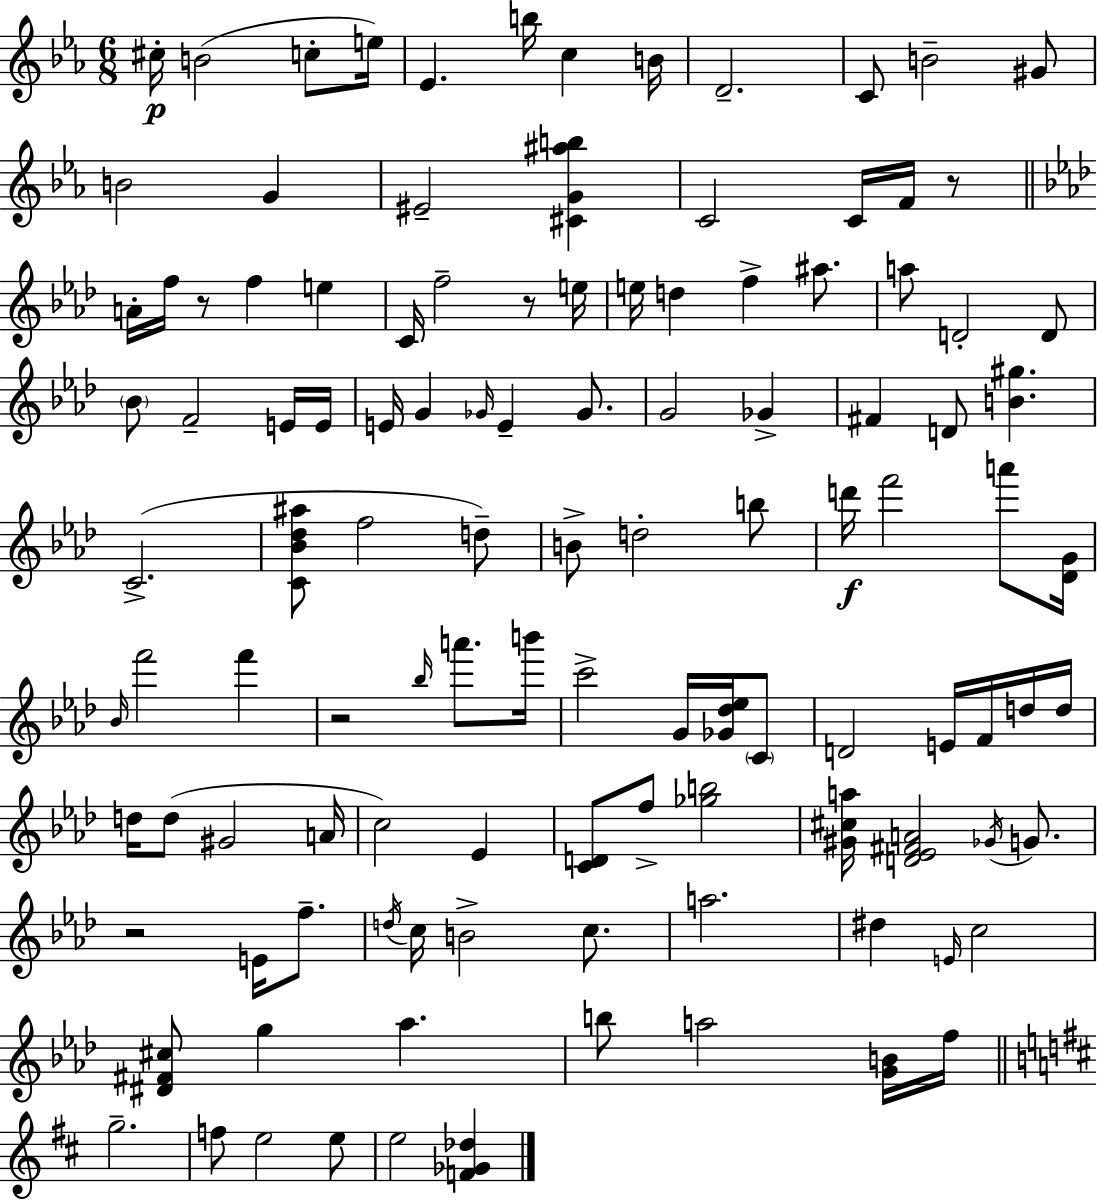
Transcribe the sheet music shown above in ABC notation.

X:1
T:
M:6/8
L:1/8
K:Cm
!p!.^c/2 (=B4 .=c =e/2) | E3 =b/2 c2 =B/2 | !tenuto!D6 | C !tenuto!=B4 ^G |
=B4 G2 | !tenuto!^E4 [^CG^a=b]2 | C4 C/2 F/2 z ||
K:Fm
.=A/2 f/2 z f2 =e2 | C/2 !tenuto!f4 z =e/2 | =e/2 =d2 !accent!f2 ^a3/2 | =a .=D4 =D |
B !tenuto!F4 =E/2 =E/2 | =E/2 G2 {_G/2} !tenuto!=E2 _G3/2 | G4 !accent!_G2 | ^F2 =D [=B^g]3 |
(!accent!C6 | [CBd^a] f4 !tenuto!=d) | !accent!=B .=d4 =b | !f!=d'/2 f'4 =a' [_DG]/2 |
{B/2} f'4 f'2 | z4 {b/2} =a'3/2 =b'/2 | !accent!c'4 G/2 [_Gde]/2 C | =D4 =E/2 F/2 =d/2 =d/2 |
=d/2 (=d ^G4 =A/2 | c4) E2 | [C=D] !accent!f [_g=b]4 | [^G^c=a]/2 [=DE^F=A]4 {/_G/2} =G3/2 |
z4 =E/2 !tenuto!f3/2 | {/=d/2} c/2 !accent!=B4 c3/2 | =a6 | ^d2 {=E/2} c4 |
[^D^F^c] g2 a3 | =b =a4 [G=B]/2 f/2 ||
K:D
!tenuto!g6 | =f e4 e | e4 [=F_G_d]2 |]